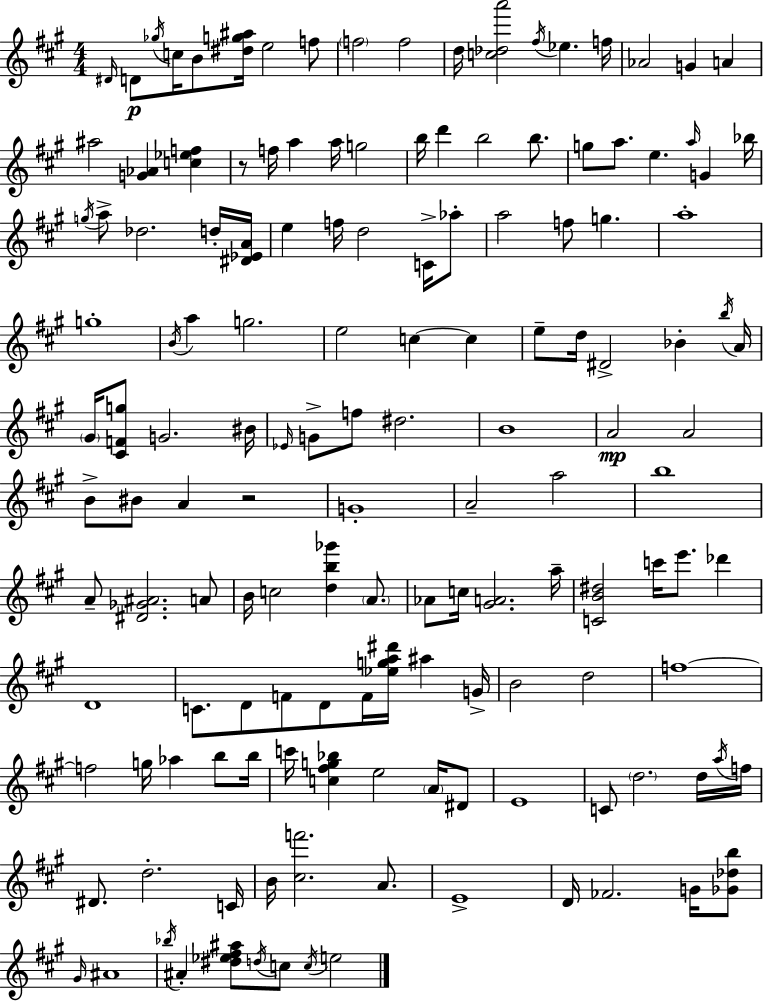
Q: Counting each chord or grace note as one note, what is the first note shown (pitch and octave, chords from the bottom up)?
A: D#4